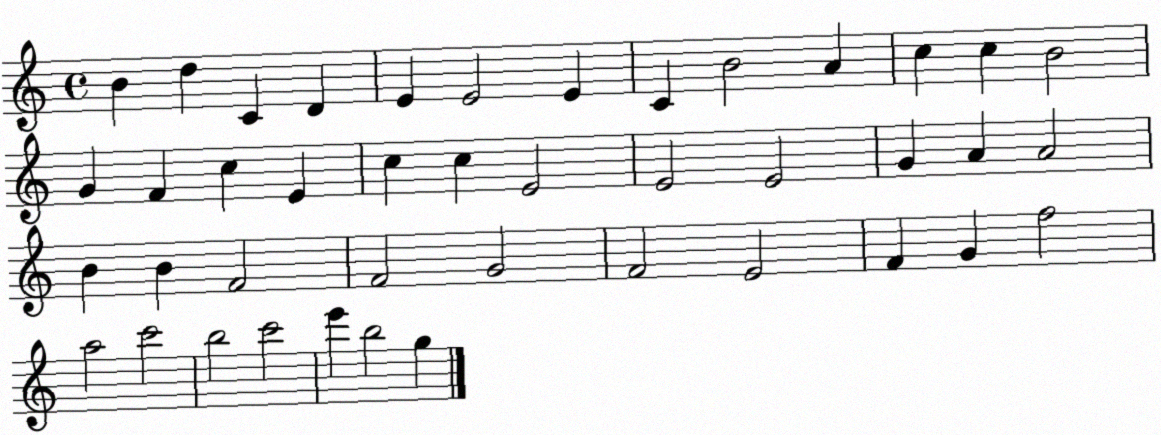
X:1
T:
M:C
L:1/8
K:C
B2 d2 C2 D2 | E2 E4 E2 | C2 B4 A2 | c2 c2 B4 |
G2 F2 c2 E2 | c2 c2 E4 | E4 E4 | G2 A2 A4 |
B2 B2 F4 | F4 G4 | F4 E4 | F2 G2 f4 |
a4 c'4 | b4 c'4 | e'2 b4 g2 |]